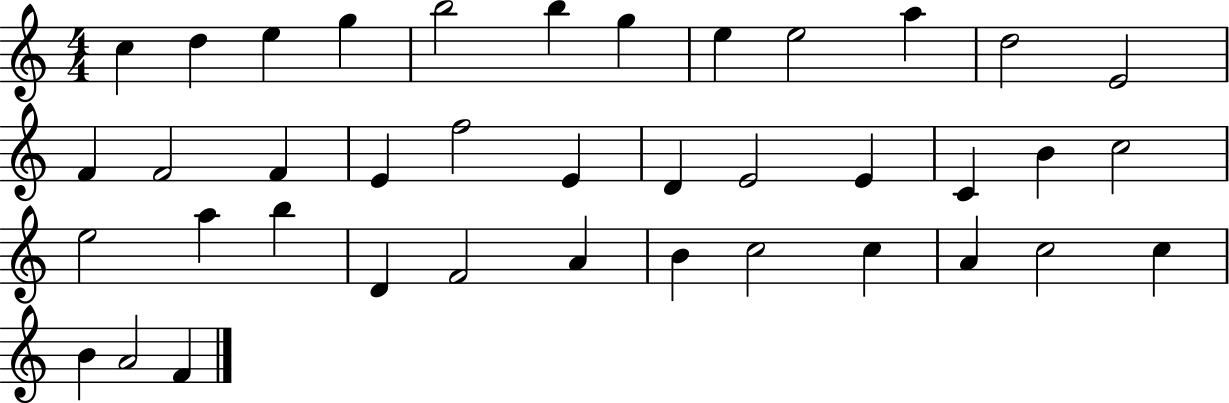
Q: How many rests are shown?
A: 0